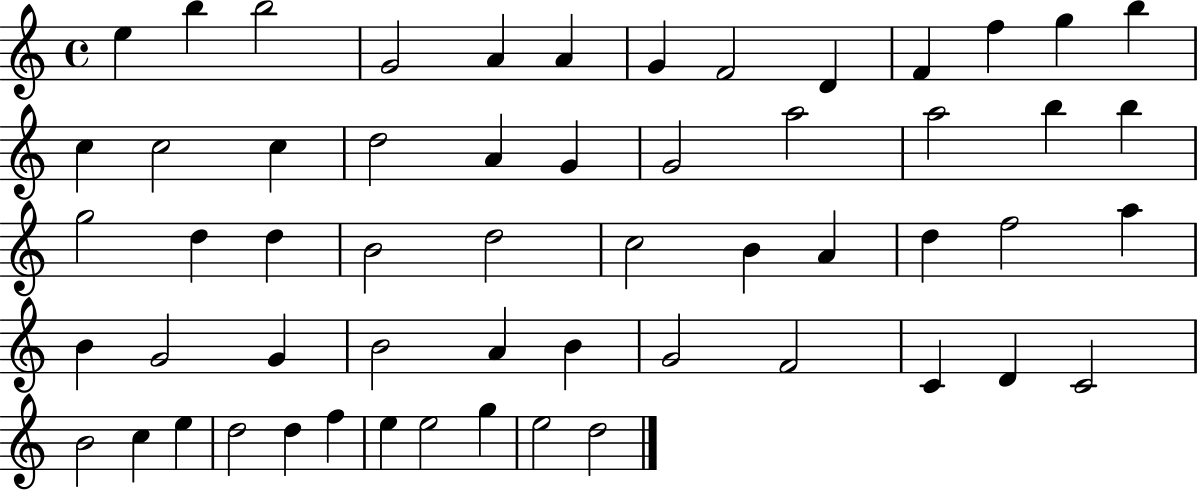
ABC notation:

X:1
T:
M:C
L:1/8
K:C
e2 b2 b4 | G4 A2 A2 | G2 F4 D2 | F2 f2 g2 b2 |
c2 c4 c2 | d4 A2 G2 | G4 a4 | a4 b2 b2 |
g4 d2 d2 | B4 d4 | c4 B2 A2 | d2 f4 a2 |
B2 G4 G2 | B4 A2 B2 | G4 F4 | C2 D2 C4 |
B4 c2 e2 | d4 d2 f2 | e2 e4 g2 | e4 d4 |]